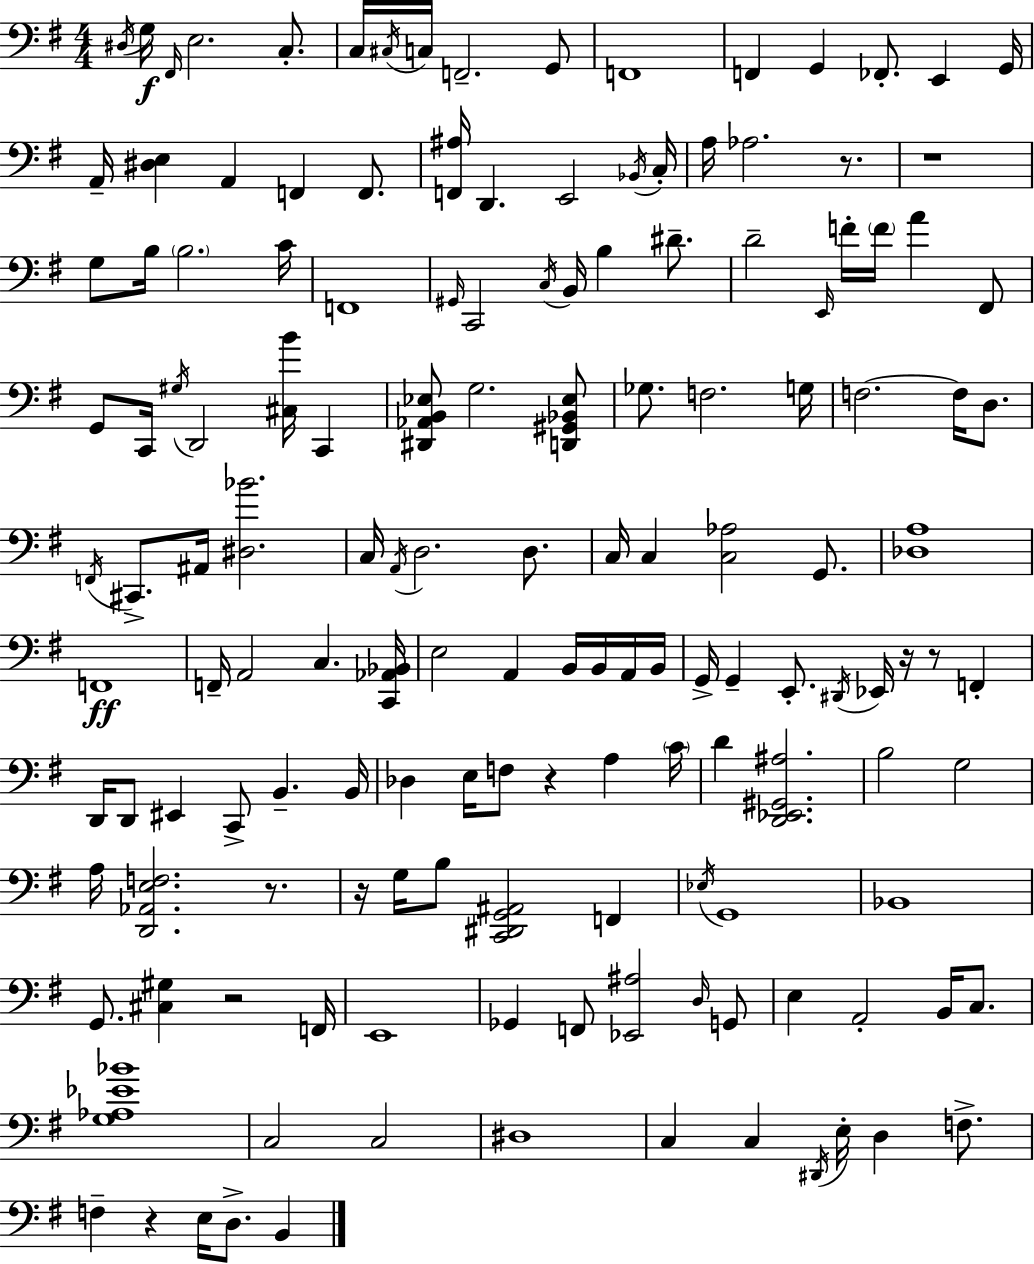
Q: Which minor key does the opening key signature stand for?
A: E minor